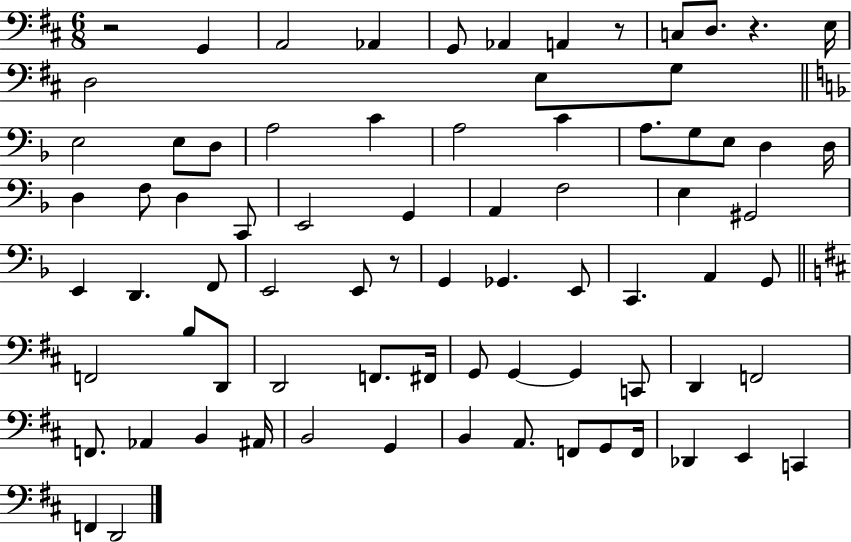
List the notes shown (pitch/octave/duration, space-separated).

R/h G2/q A2/h Ab2/q G2/e Ab2/q A2/q R/e C3/e D3/e. R/q. E3/s D3/h E3/e G3/e E3/h E3/e D3/e A3/h C4/q A3/h C4/q A3/e. G3/e E3/e D3/q D3/s D3/q F3/e D3/q C2/e E2/h G2/q A2/q F3/h E3/q G#2/h E2/q D2/q. F2/e E2/h E2/e R/e G2/q Gb2/q. E2/e C2/q. A2/q G2/e F2/h B3/e D2/e D2/h F2/e. F#2/s G2/e G2/q G2/q C2/e D2/q F2/h F2/e. Ab2/q B2/q A#2/s B2/h G2/q B2/q A2/e. F2/e G2/e F2/s Db2/q E2/q C2/q F2/q D2/h